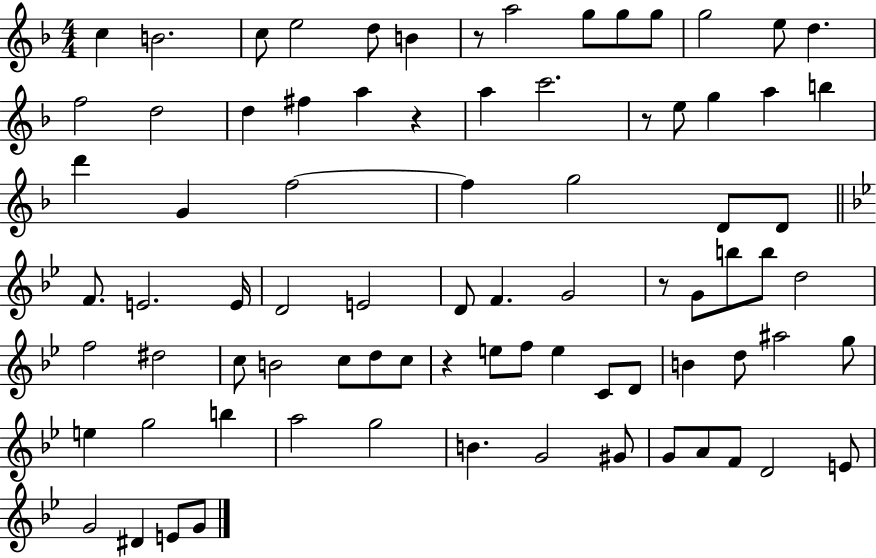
C5/q B4/h. C5/e E5/h D5/e B4/q R/e A5/h G5/e G5/e G5/e G5/h E5/e D5/q. F5/h D5/h D5/q F#5/q A5/q R/q A5/q C6/h. R/e E5/e G5/q A5/q B5/q D6/q G4/q F5/h F5/q G5/h D4/e D4/e F4/e. E4/h. E4/s D4/h E4/h D4/e F4/q. G4/h R/e G4/e B5/e B5/e D5/h F5/h D#5/h C5/e B4/h C5/e D5/e C5/e R/q E5/e F5/e E5/q C4/e D4/e B4/q D5/e A#5/h G5/e E5/q G5/h B5/q A5/h G5/h B4/q. G4/h G#4/e G4/e A4/e F4/e D4/h E4/e G4/h D#4/q E4/e G4/e